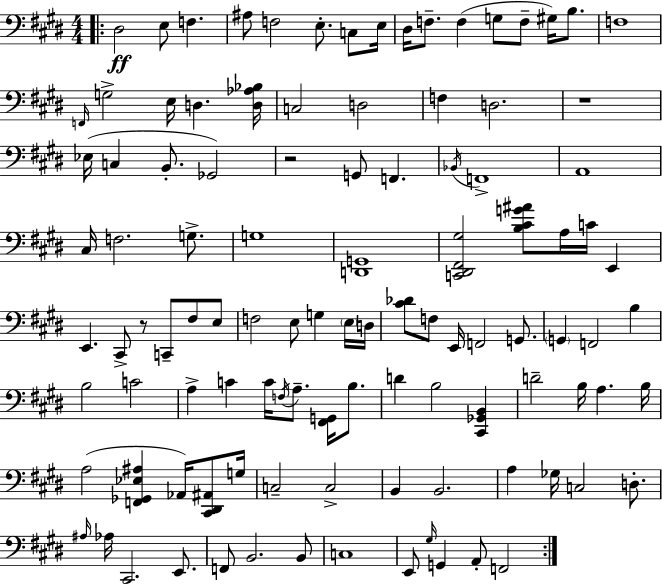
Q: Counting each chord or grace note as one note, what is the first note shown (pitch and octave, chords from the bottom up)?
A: D#3